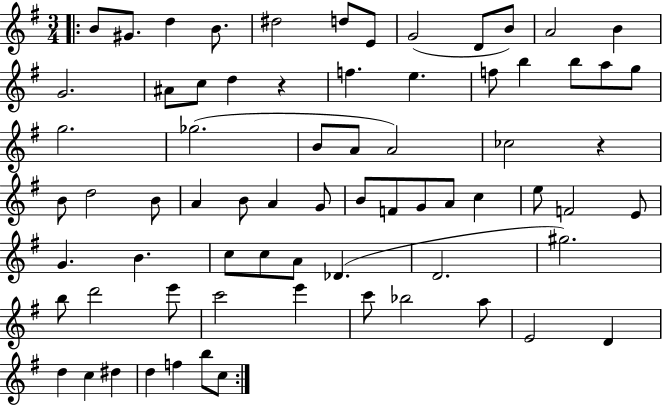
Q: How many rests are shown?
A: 2